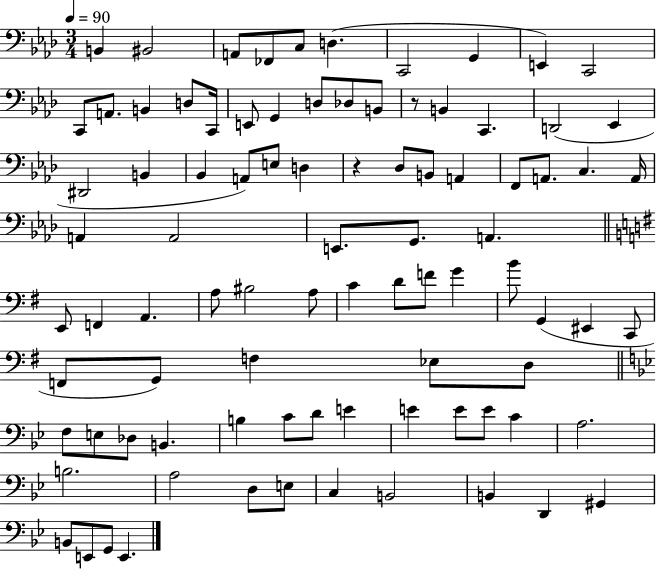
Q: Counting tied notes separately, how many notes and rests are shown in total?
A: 89